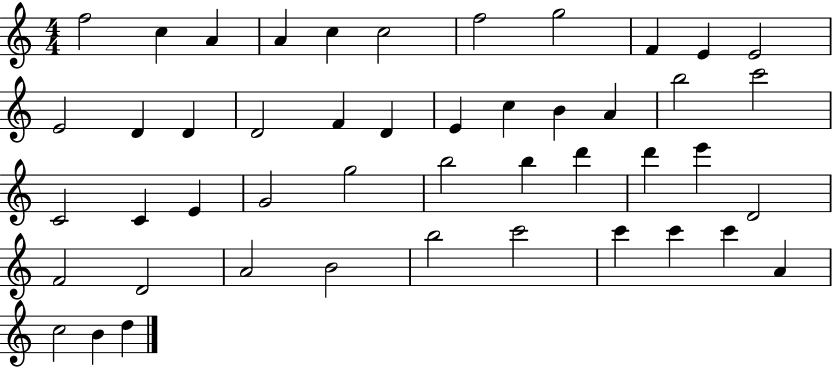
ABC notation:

X:1
T:
M:4/4
L:1/8
K:C
f4 c2 A2 | A2 c2 c4 | f4 g4 | F2 E2 E4 |
E4 D2 D2 | D4 F2 D2 | E2 c2 B2 A2 | b4 c'4 |
C4 C2 E2 | G4 g4 | b4 b2 d'2 | d'2 e'2 D4 |
F4 D4 | A4 B4 | b4 c'4 | c'2 c'2 c'2 A2 |
c4 B2 d2 |]